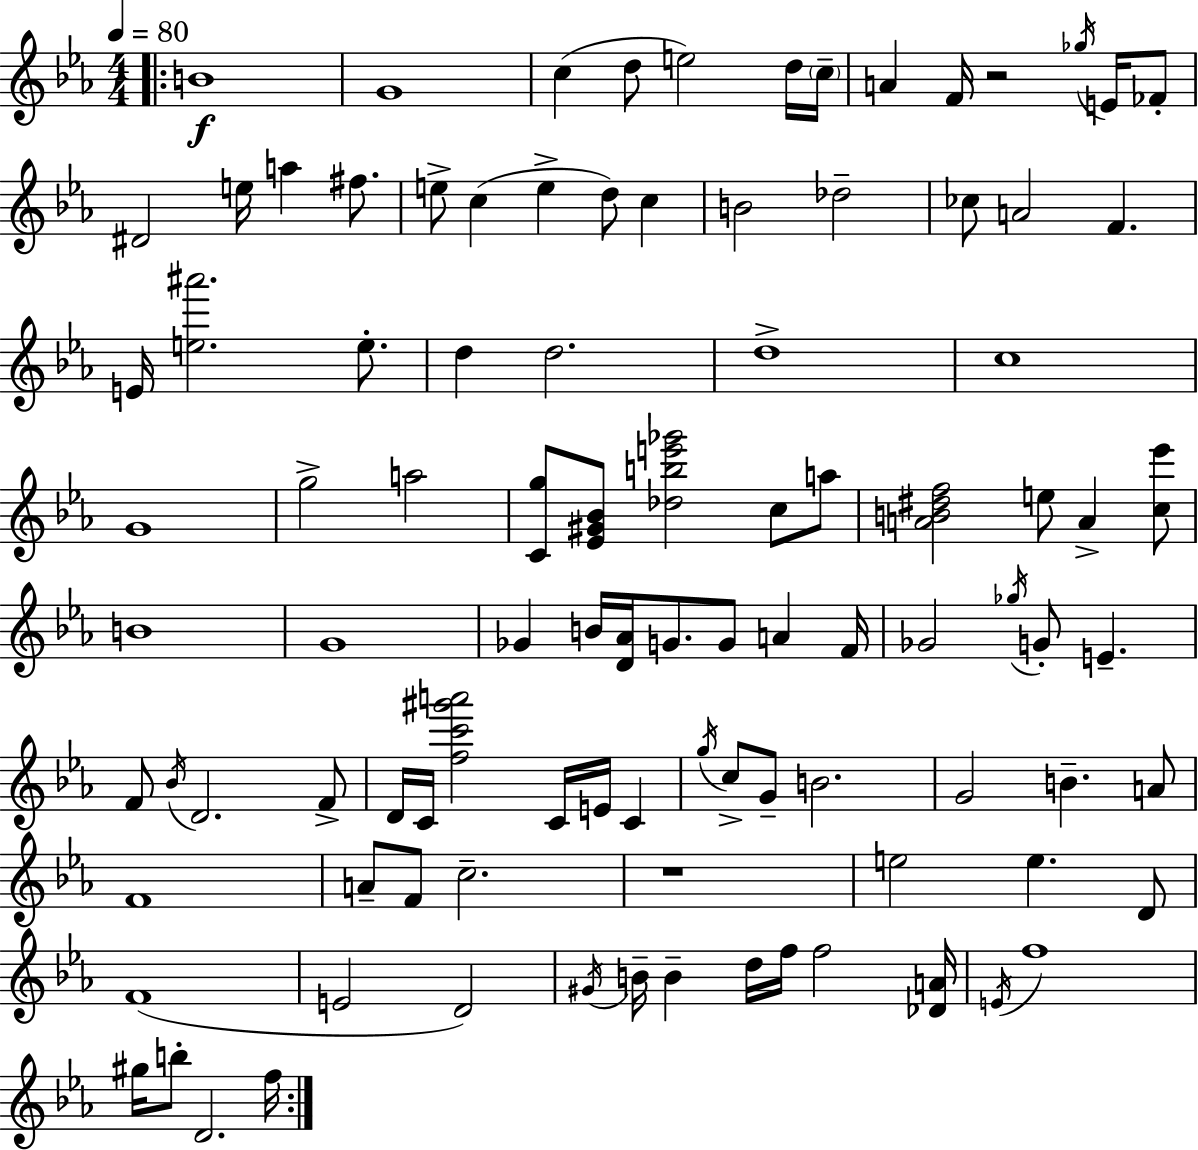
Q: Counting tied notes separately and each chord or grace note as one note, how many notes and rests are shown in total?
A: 100